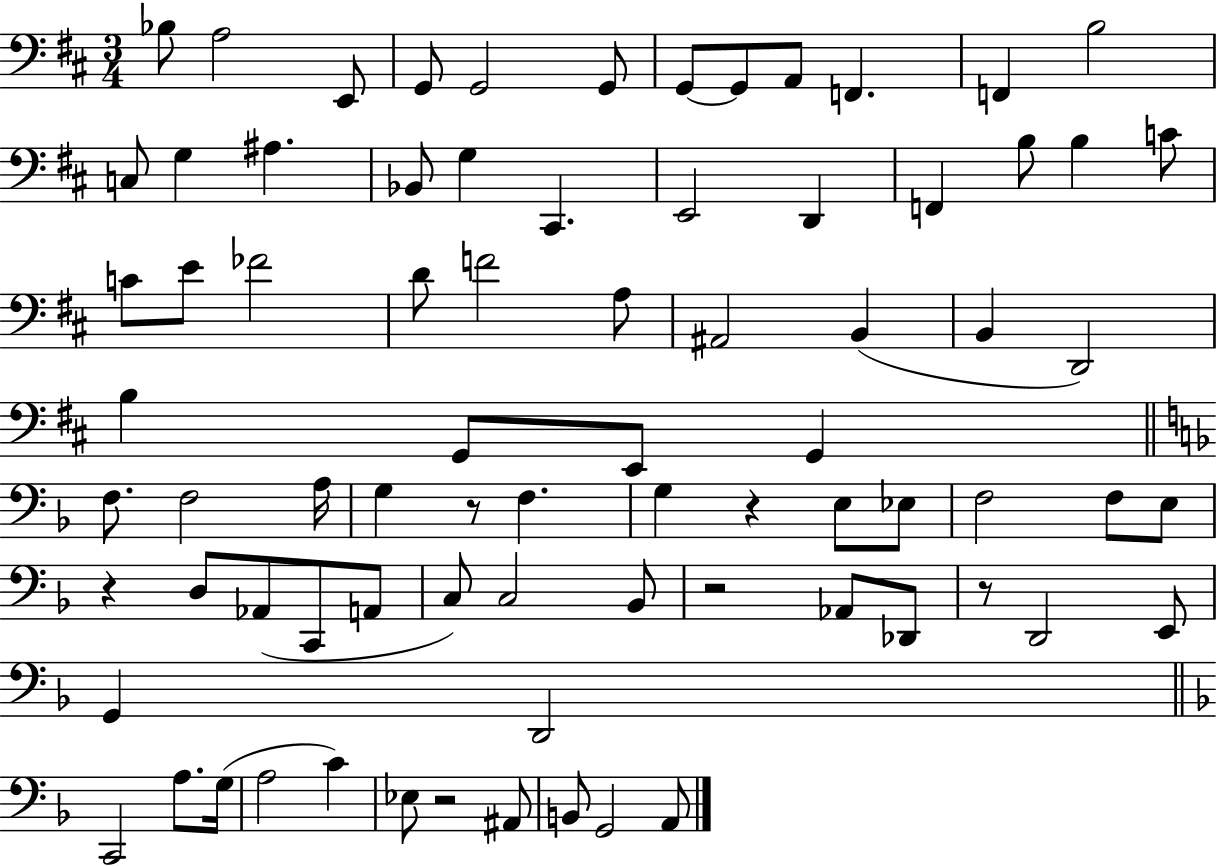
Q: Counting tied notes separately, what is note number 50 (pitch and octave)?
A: D3